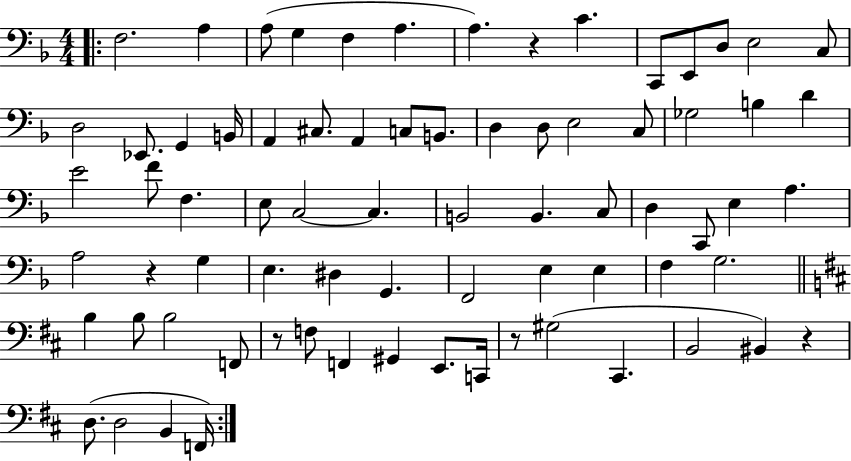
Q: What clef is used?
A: bass